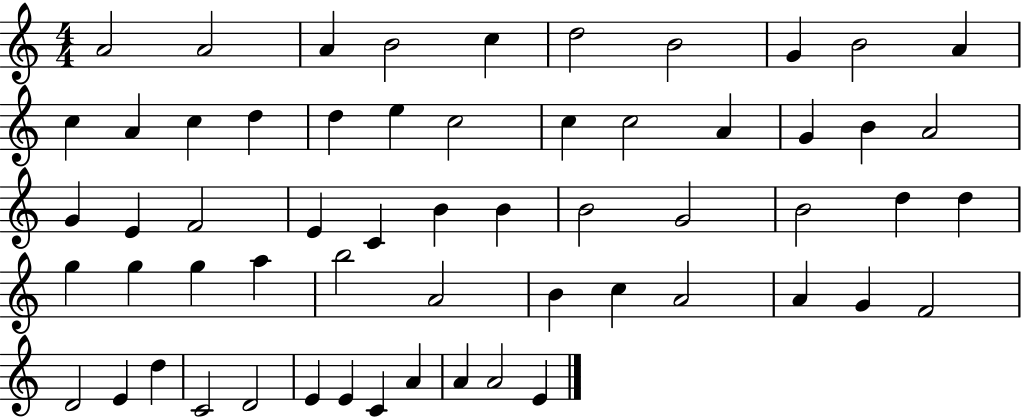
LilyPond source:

{
  \clef treble
  \numericTimeSignature
  \time 4/4
  \key c \major
  a'2 a'2 | a'4 b'2 c''4 | d''2 b'2 | g'4 b'2 a'4 | \break c''4 a'4 c''4 d''4 | d''4 e''4 c''2 | c''4 c''2 a'4 | g'4 b'4 a'2 | \break g'4 e'4 f'2 | e'4 c'4 b'4 b'4 | b'2 g'2 | b'2 d''4 d''4 | \break g''4 g''4 g''4 a''4 | b''2 a'2 | b'4 c''4 a'2 | a'4 g'4 f'2 | \break d'2 e'4 d''4 | c'2 d'2 | e'4 e'4 c'4 a'4 | a'4 a'2 e'4 | \break \bar "|."
}